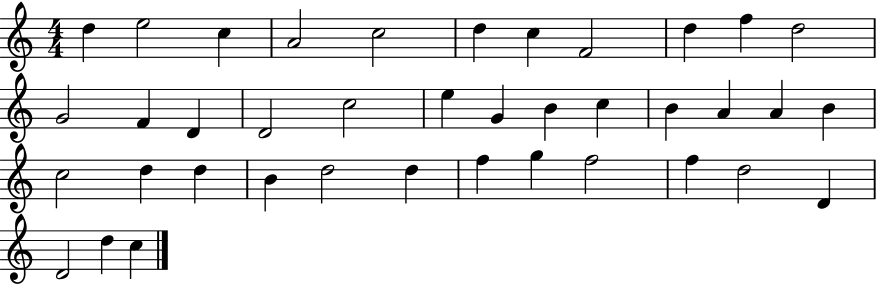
X:1
T:
M:4/4
L:1/8
K:C
d2 e4 c2 | A4 c4 | d2 c2 F4 | d2 f2 d4 |
G4 F2 D2 | D4 c4 | e2 G2 B2 c2 | B2 A2 A2 B2 |
c4 d2 d2 | B2 d4 d2 | f2 g2 f4 | f2 d4 D2 |
D4 d2 c2 |]